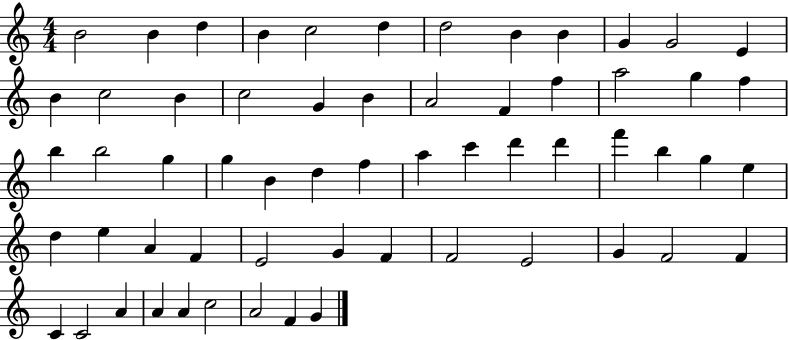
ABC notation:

X:1
T:
M:4/4
L:1/8
K:C
B4 B2 d2 | B2 c4 d2 | d4 B2 B2 | G2 G4 E2 |
B2 c4 B2 | c4 G2 B2 | A4 F2 f2 | a4 g2 f2 |
b2 b4 g2 | g2 B2 d2 f2 | a2 c'2 d'2 d'2 | f'2 b2 g2 e2 |
d2 e2 A2 F2 | E4 G2 F2 | F4 E4 | G2 F4 F2 |
C2 C4 A2 | A2 A2 c4 | A4 F2 G2 |]